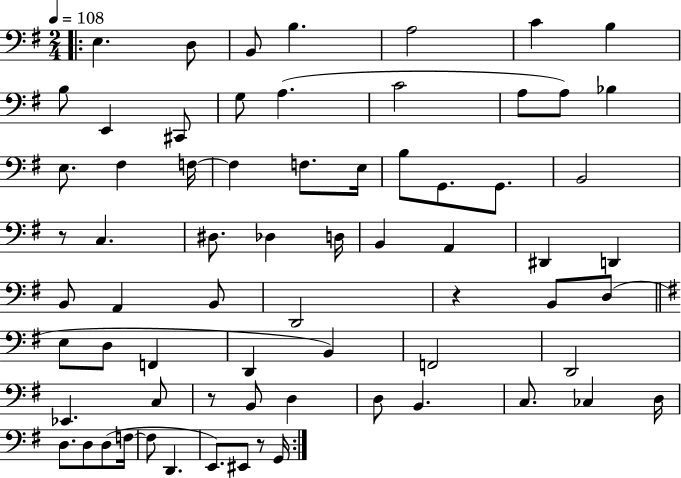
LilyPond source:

{
  \clef bass
  \numericTimeSignature
  \time 2/4
  \key g \major
  \tempo 4 = 108
  \repeat volta 2 { \bar ".|:" e4. d8 | b,8 b4. | a2 | c'4 b4 | \break b8 e,4 cis,8 | g8 a4.( | c'2 | a8 a8) bes4 | \break e8. fis4 f16~ | f4 f8. e16 | b8 g,8. g,8. | b,2 | \break r8 c4. | dis8. des4 d16 | b,4 a,4 | dis,4 d,4 | \break b,8 a,4 b,8 | d,2 | r4 b,8 d8( | \bar "||" \break \key g \major e8 d8 f,4 | d,4 b,4) | f,2 | d,2 | \break ees,4. c8 | r8 b,8 d4 | d8 b,4. | c8. ces4 d16 | \break d8. d8 d8( f16~ | f8 d,4. | e,8.) eis,8 r8 g,16 | }
}